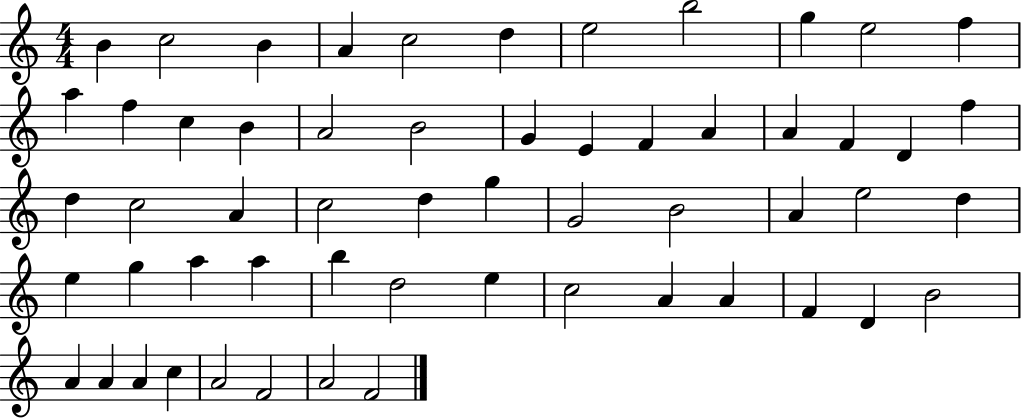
{
  \clef treble
  \numericTimeSignature
  \time 4/4
  \key c \major
  b'4 c''2 b'4 | a'4 c''2 d''4 | e''2 b''2 | g''4 e''2 f''4 | \break a''4 f''4 c''4 b'4 | a'2 b'2 | g'4 e'4 f'4 a'4 | a'4 f'4 d'4 f''4 | \break d''4 c''2 a'4 | c''2 d''4 g''4 | g'2 b'2 | a'4 e''2 d''4 | \break e''4 g''4 a''4 a''4 | b''4 d''2 e''4 | c''2 a'4 a'4 | f'4 d'4 b'2 | \break a'4 a'4 a'4 c''4 | a'2 f'2 | a'2 f'2 | \bar "|."
}